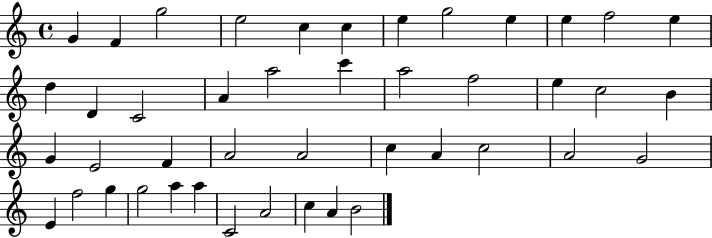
G4/q F4/q G5/h E5/h C5/q C5/q E5/q G5/h E5/q E5/q F5/h E5/q D5/q D4/q C4/h A4/q A5/h C6/q A5/h F5/h E5/q C5/h B4/q G4/q E4/h F4/q A4/h A4/h C5/q A4/q C5/h A4/h G4/h E4/q F5/h G5/q G5/h A5/q A5/q C4/h A4/h C5/q A4/q B4/h